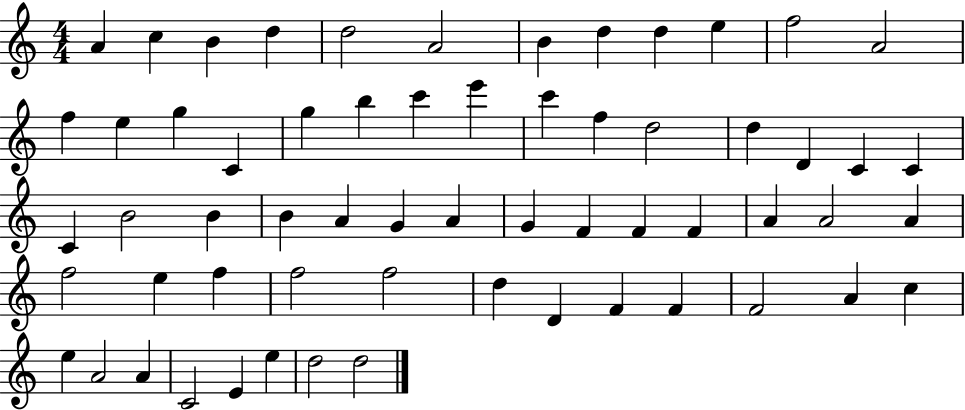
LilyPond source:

{
  \clef treble
  \numericTimeSignature
  \time 4/4
  \key c \major
  a'4 c''4 b'4 d''4 | d''2 a'2 | b'4 d''4 d''4 e''4 | f''2 a'2 | \break f''4 e''4 g''4 c'4 | g''4 b''4 c'''4 e'''4 | c'''4 f''4 d''2 | d''4 d'4 c'4 c'4 | \break c'4 b'2 b'4 | b'4 a'4 g'4 a'4 | g'4 f'4 f'4 f'4 | a'4 a'2 a'4 | \break f''2 e''4 f''4 | f''2 f''2 | d''4 d'4 f'4 f'4 | f'2 a'4 c''4 | \break e''4 a'2 a'4 | c'2 e'4 e''4 | d''2 d''2 | \bar "|."
}